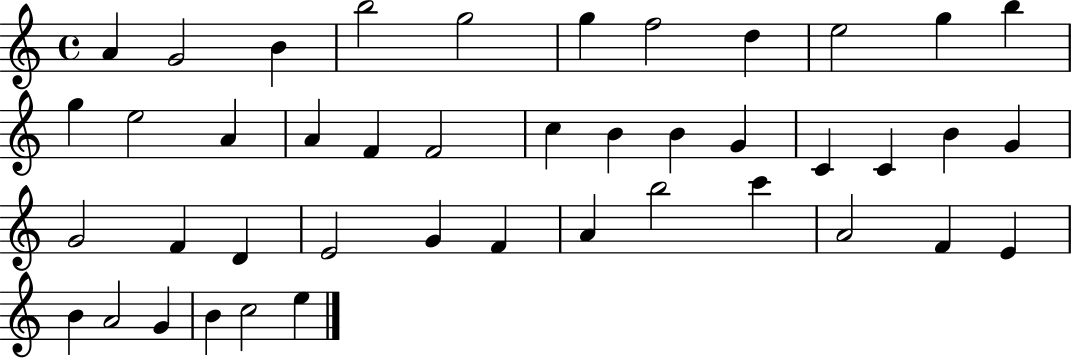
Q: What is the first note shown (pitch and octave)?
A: A4